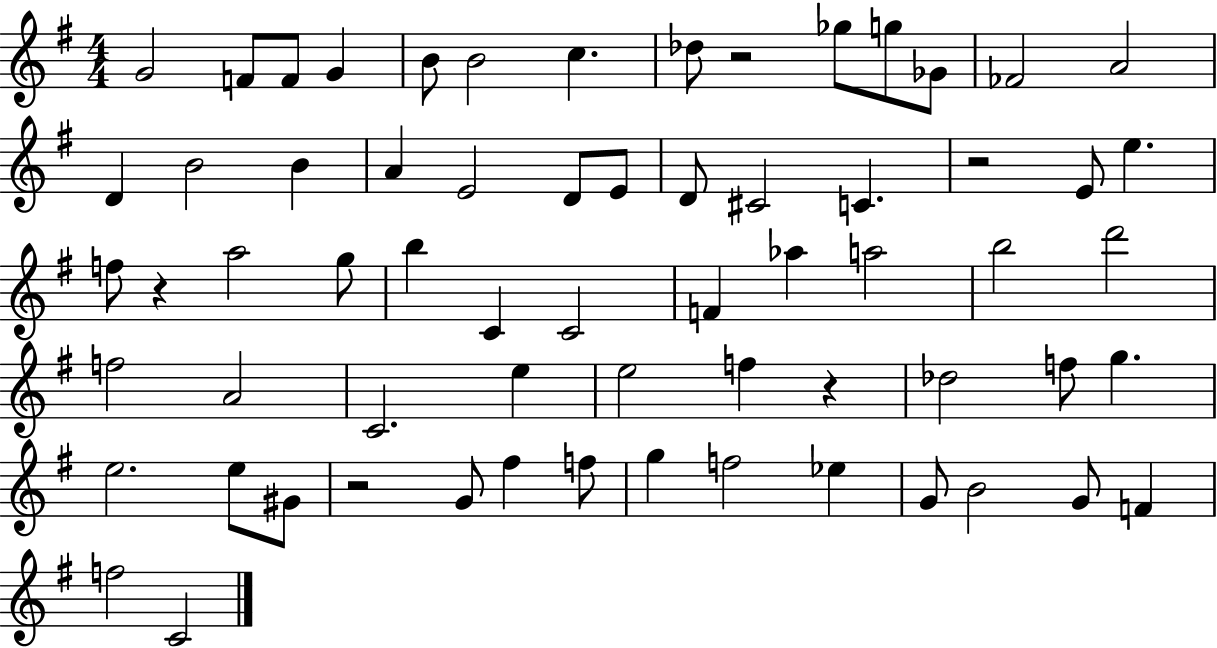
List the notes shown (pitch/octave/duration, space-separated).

G4/h F4/e F4/e G4/q B4/e B4/h C5/q. Db5/e R/h Gb5/e G5/e Gb4/e Fb4/h A4/h D4/q B4/h B4/q A4/q E4/h D4/e E4/e D4/e C#4/h C4/q. R/h E4/e E5/q. F5/e R/q A5/h G5/e B5/q C4/q C4/h F4/q Ab5/q A5/h B5/h D6/h F5/h A4/h C4/h. E5/q E5/h F5/q R/q Db5/h F5/e G5/q. E5/h. E5/e G#4/e R/h G4/e F#5/q F5/e G5/q F5/h Eb5/q G4/e B4/h G4/e F4/q F5/h C4/h